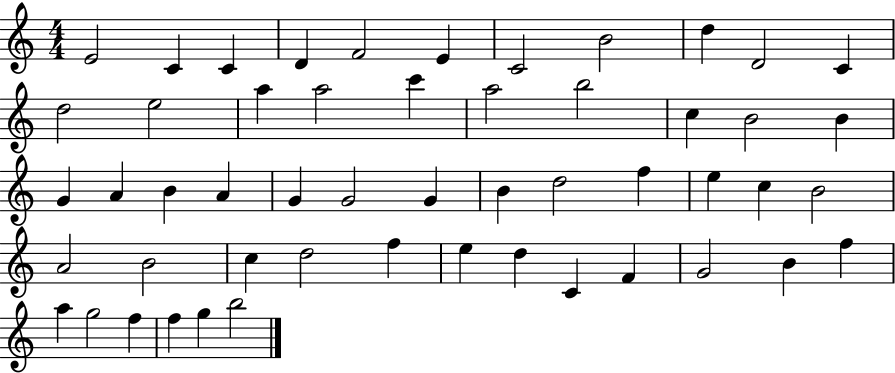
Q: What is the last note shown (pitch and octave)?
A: B5